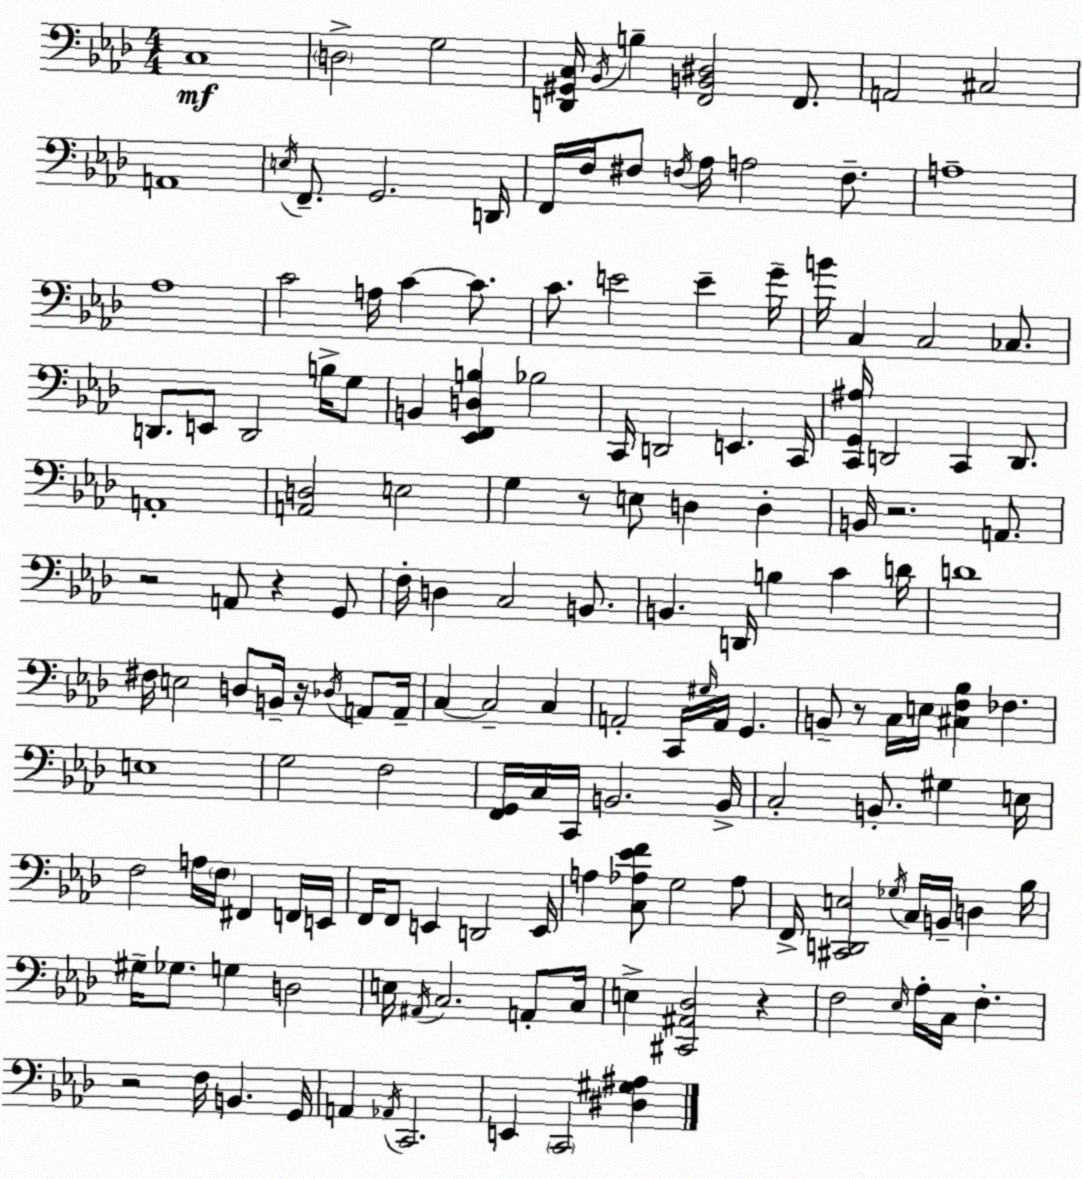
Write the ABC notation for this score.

X:1
T:
M:4/4
L:1/8
K:Ab clef=bass
!mf!C,8 | !accent!=D,4 G,4 | [=D,,^G,,C,]/2 {/B,,/2} !tenuto!=B,2 [F,,=B,,^D,]4 F,,3/2 | =A,,4 ^C,4 |
=A,,8 | {/=E,/2} !tenuto!F,,3/2 G,,6 =D,,/2 | F,,/2 F,/2 ^F, {/=F,/2} A,/2 =A,4 !tenuto!=F,3/2 | !tenuto!=A,8 |
A,8 | C4 =A,/2 C2- C3/2 | C3/2 =E4 !tenuto!=E2 !tenuto!G/2 | =B/2 C,2 C,4 _C,3/2 |
=D,,3/2 =E,, =D,,4 !accent!=B,/2 G, | =B,,2 [E,,F,,=D,=B,]2 _B,4 | C,,/2 =D,,4 =E,,3 C,,/2 | [C,,G,,^A,]/2 =D,,4 C,,2 =D,,3/2 |
.=A,,8 | [=A,,=D,]4 =E,4 | G,2 z =E, =D,2 .=D,2 | =B,,/2 z6 =A,,3/2 |
z4 =A,, z2 G,, | .F,/2 =D,2 C,4 =B,,3/2 | =B,,3 =D,,/2 =B,2 C2 =D/2 | =D8 |
^F,/2 =E,4 =D, !tenuto!=B,,/2 z/2 {/_D,/2} =A,, !tenuto!=A,,/2 | C,2- !tenuto!C,4 C,2 | .=A,,4 C,,/2 {^G,/2} =A,,/2 =G,,3 | !tenuto!=B,, z C,/2 =E,/2 [^C,F,_B,]2 _F,3 |
=E,8 | G,4 F,4 | [F,,G,,]/2 C,/2 C,,/2 =B,,6 !accent!=B,,/2 | .C,4 .=B,,3/2 ^G,2 =E,/2 |
F,4 =A,/2 F,/2 ^F,,2 =F,,/2 =E,,/2 | F,,/2 F,, =E,,2 =D,,4 =E,,/2 | =A,2 [C,_A,EF] G,4 _A, | !accent!F,,/2 [^C,,=D,,=E,]4 {/_G,/2} =C,/2 !tenuto!=B,,/2 =D,2 _B,/2 |
!tenuto!^G,/2 _G,3/2 =G,2 =D,4 | =E,/2 {/^A,,/2} C,6 .=A,, C,/2 | !accent!=E,2 [^C,,^A,,D,]4 z2 | F,4 {E,/2} .A,/2 C,/2 .F,3 |
z4 F,/2 =B,,3 G,,/2 | =A,,2 {/_A,,/2} C,,6 | =E,,2 C,,4 [^D,^G,^A,]2 |]